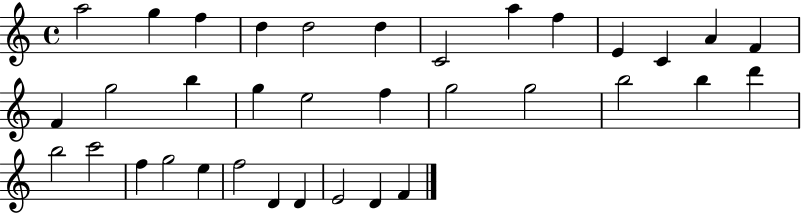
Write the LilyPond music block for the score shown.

{
  \clef treble
  \time 4/4
  \defaultTimeSignature
  \key c \major
  a''2 g''4 f''4 | d''4 d''2 d''4 | c'2 a''4 f''4 | e'4 c'4 a'4 f'4 | \break f'4 g''2 b''4 | g''4 e''2 f''4 | g''2 g''2 | b''2 b''4 d'''4 | \break b''2 c'''2 | f''4 g''2 e''4 | f''2 d'4 d'4 | e'2 d'4 f'4 | \break \bar "|."
}